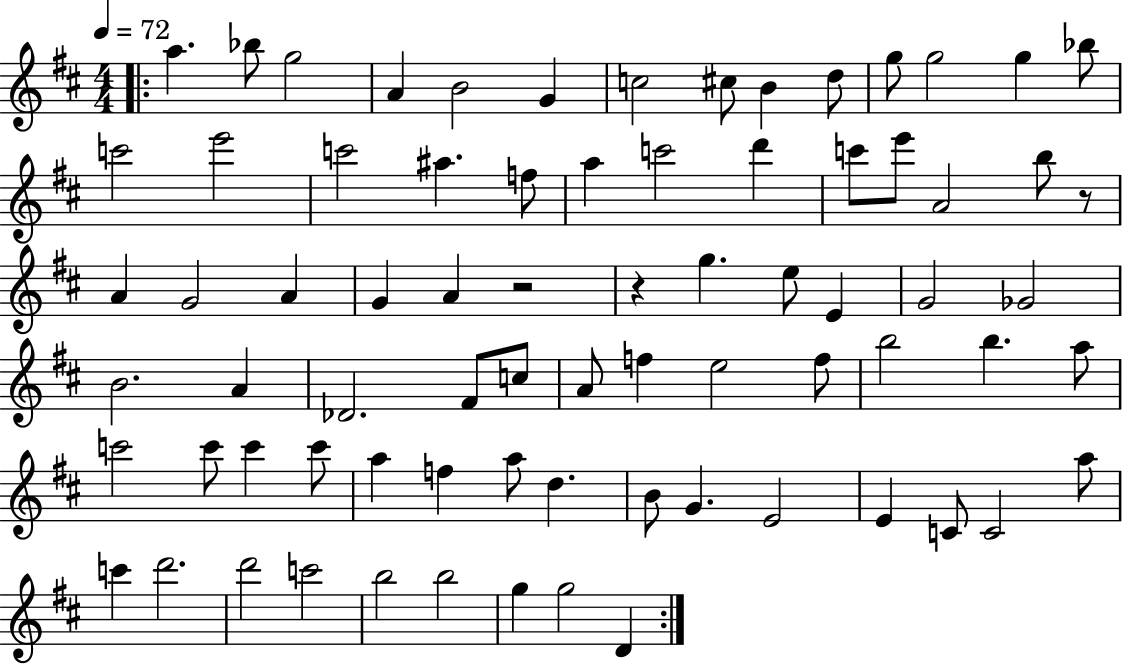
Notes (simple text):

A5/q. Bb5/e G5/h A4/q B4/h G4/q C5/h C#5/e B4/q D5/e G5/e G5/h G5/q Bb5/e C6/h E6/h C6/h A#5/q. F5/e A5/q C6/h D6/q C6/e E6/e A4/h B5/e R/e A4/q G4/h A4/q G4/q A4/q R/h R/q G5/q. E5/e E4/q G4/h Gb4/h B4/h. A4/q Db4/h. F#4/e C5/e A4/e F5/q E5/h F5/e B5/h B5/q. A5/e C6/h C6/e C6/q C6/e A5/q F5/q A5/e D5/q. B4/e G4/q. E4/h E4/q C4/e C4/h A5/e C6/q D6/h. D6/h C6/h B5/h B5/h G5/q G5/h D4/q